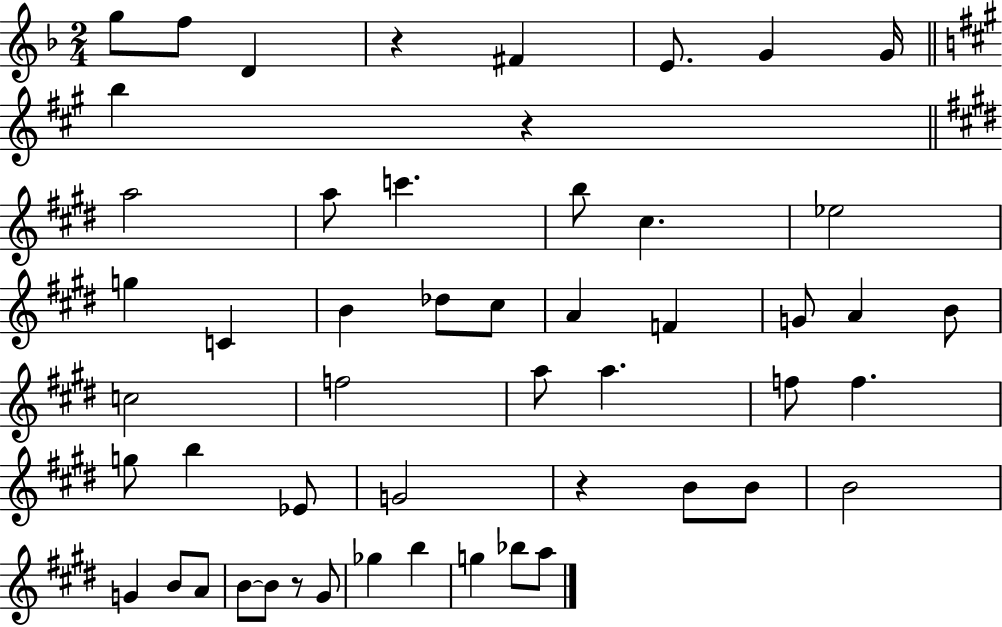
X:1
T:
M:2/4
L:1/8
K:F
g f D2 | z2 ^F2 | E3/2 G2 G/2 ||
K:A
b2 z2 ||
K:E
a4 | a =c'3 | b c3 | _e4 |
=g2 =C2 | B2 _d c | A2 =F2 | =G A2 B |
=c4 | =f4 | a a3 | =f =f3 |
=g b2 _E | =G4 | z2 B B | B4 |
=G2 B A | B- B z G | _g2 b2 | =g2 _b a |]